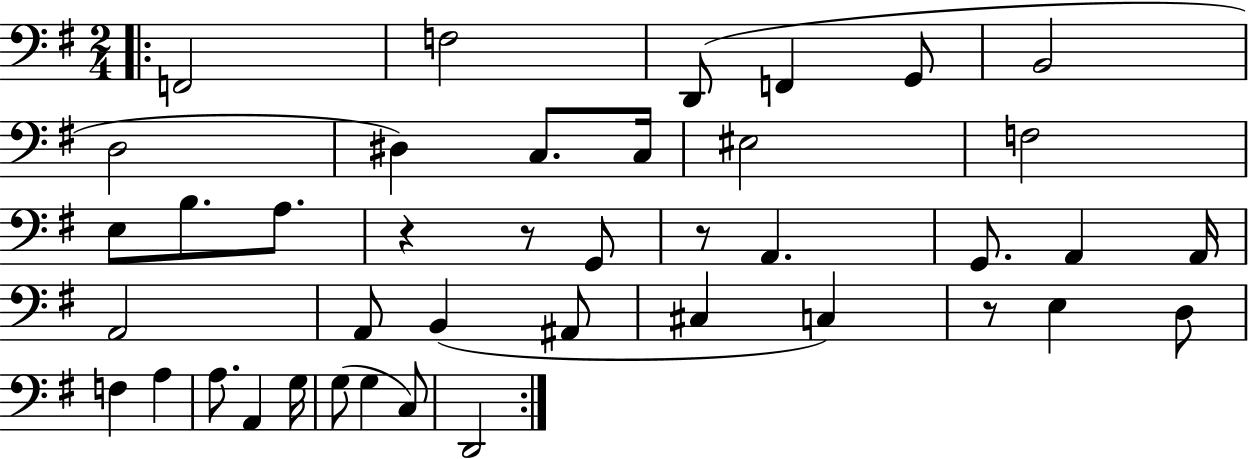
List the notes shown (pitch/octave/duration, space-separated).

F2/h F3/h D2/e F2/q G2/e B2/h D3/h D#3/q C3/e. C3/s E#3/h F3/h E3/e B3/e. A3/e. R/q R/e G2/e R/e A2/q. G2/e. A2/q A2/s A2/h A2/e B2/q A#2/e C#3/q C3/q R/e E3/q D3/e F3/q A3/q A3/e. A2/q G3/s G3/e G3/q C3/e D2/h